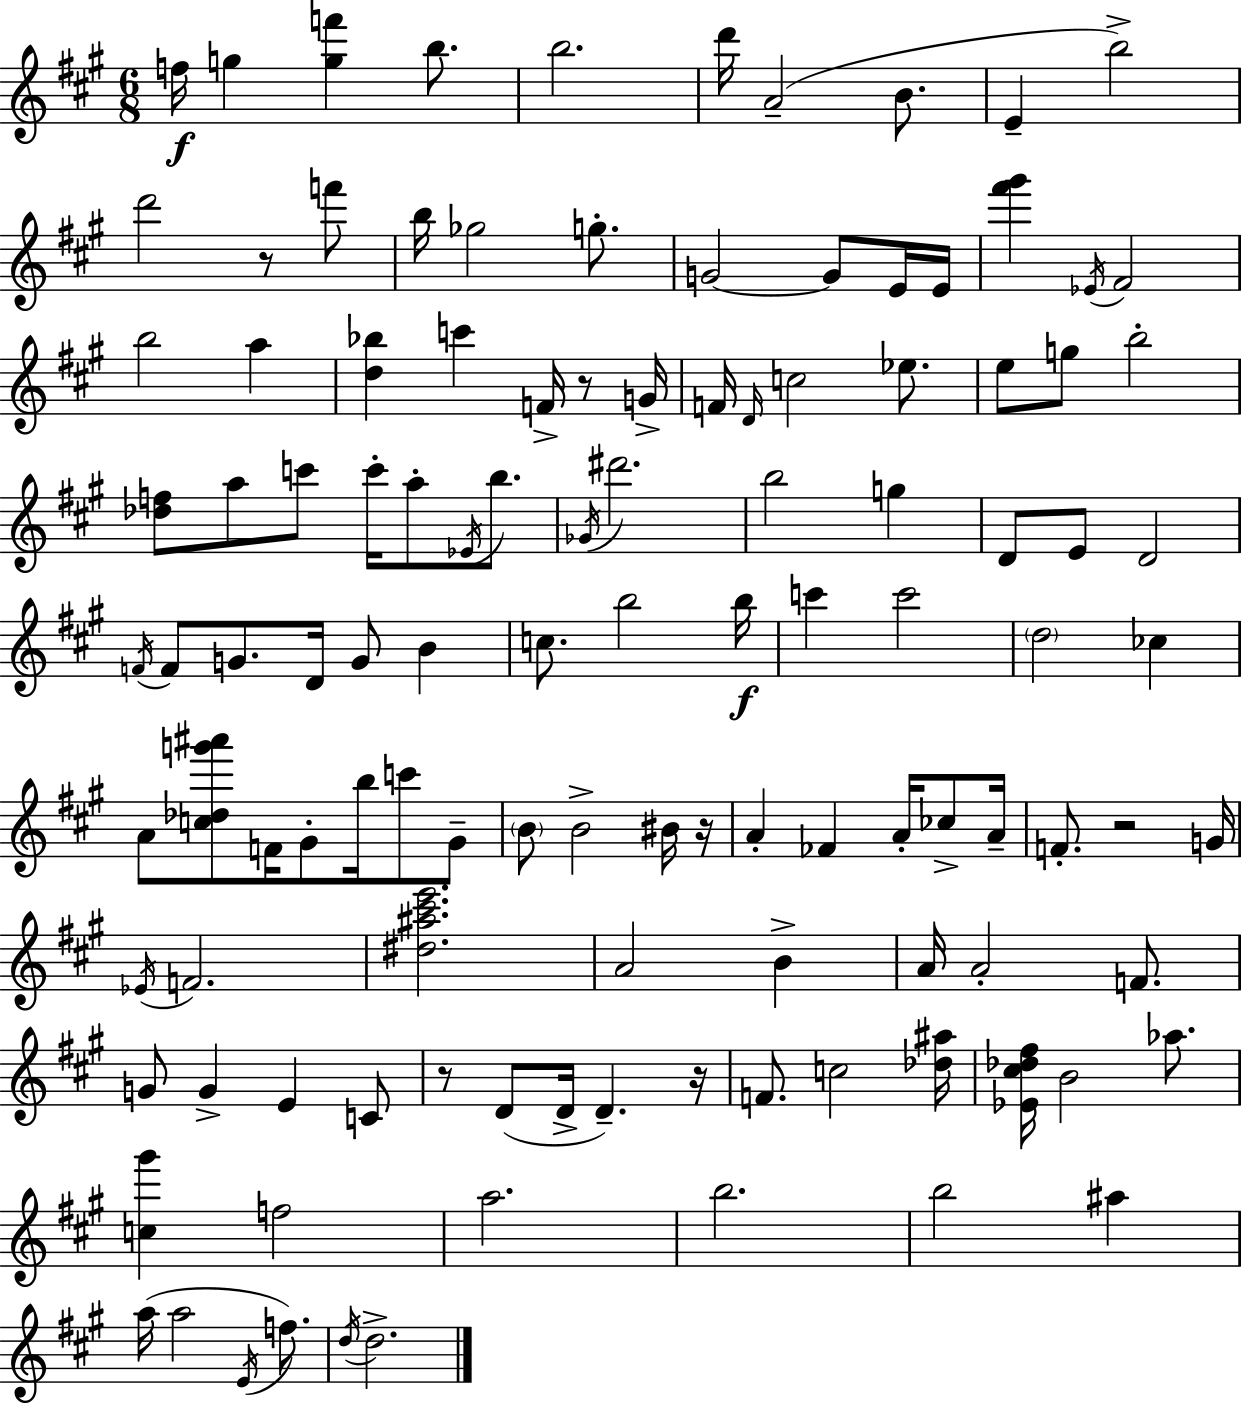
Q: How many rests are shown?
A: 6